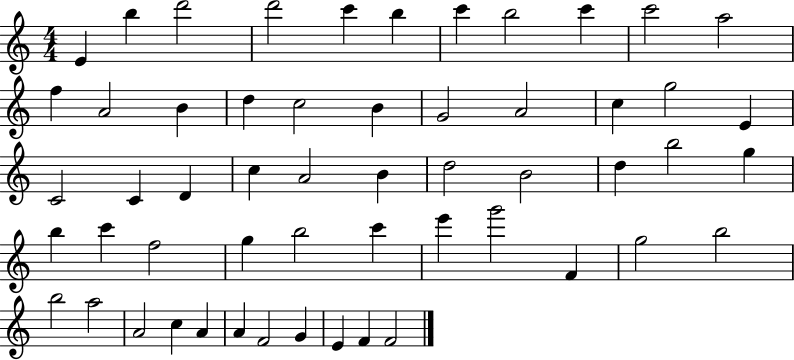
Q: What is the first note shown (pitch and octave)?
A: E4